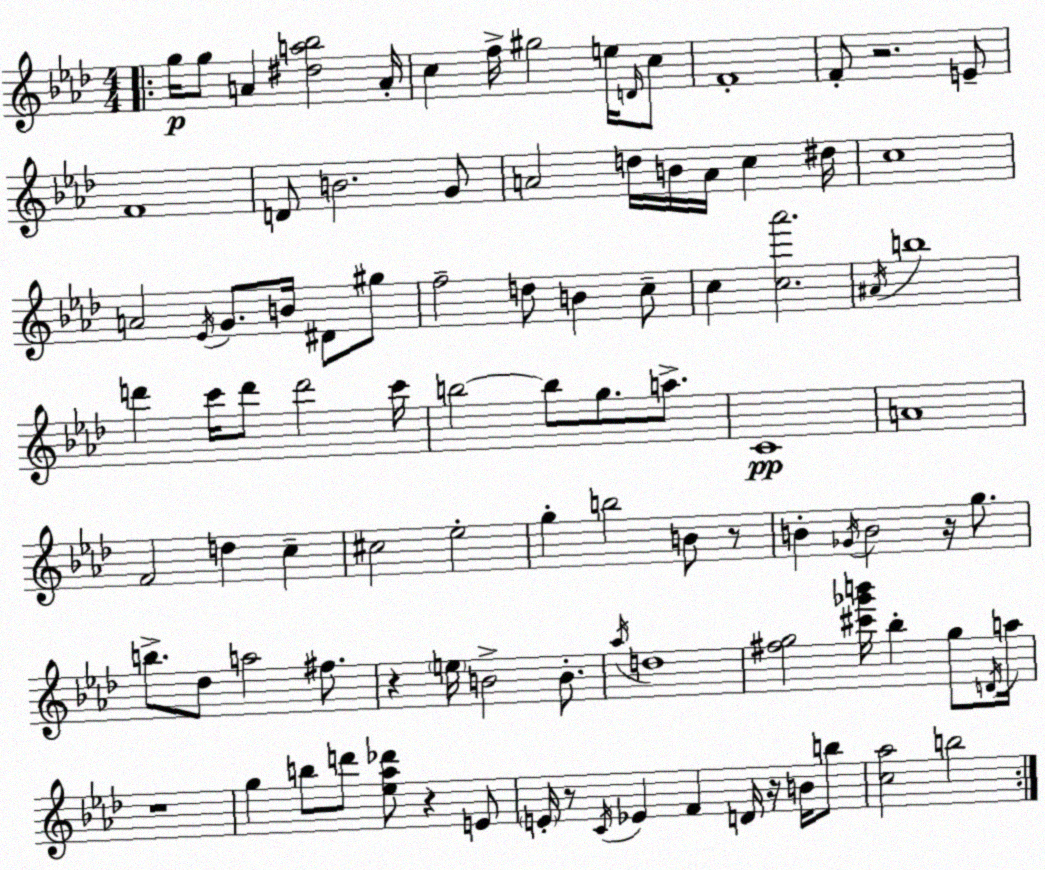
X:1
T:
M:4/4
L:1/8
K:Ab
|: !p!g/2 g =A2 [^d=ab]4 .=A/2 | c2 !accent!f/2 ^g4 =e/2 {=D/2} c | .F8 | .F z6 !tenuto!=E |
F8 | =D =B6 G | =A4 =d/2 =B/2 =A/2 c2 ^d/2 | c8 |
=A4 {/E/2} G3/2 =B/2 ^D ^g | !tenuto!f4 =d =B2 !tenuto!c | c2 [ca']6 | {/^A/2} =b8 |
=d'2 c'/2 =d' =d'4 c'/2 | =b4- =b g3/2 !accent!=a3/2 | !pp!C8 | =A8 |
F4 =d2 !tenuto!c2 | ^c4 .e4 | .g2 =b4 =B z | .=B2 {/_G/2} =B4 z/2 =g3/2 |
!accent!=b3/2 d =a4 ^f3/2 | z2 =e/2 !accent!=B4 .=B3/2 | {/a/2} =d8 | [^fg]4 [^c'_g'=b']/2 ._b2 =g {/=D/2} =a/2 |
z8 | g2 =b =d' [ea_d'] z2 =E | .=E/2 z {/C/2} _E2 F2 =D/2 z/2 =B/2 =b | [ca]4 =b4 :|